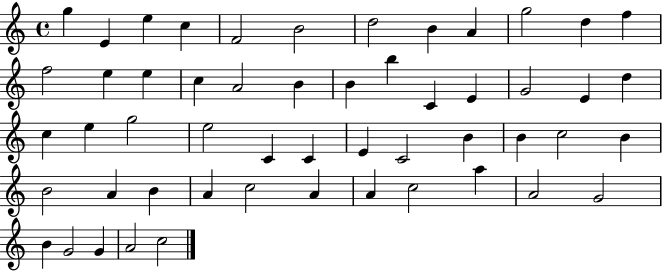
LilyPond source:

{
  \clef treble
  \time 4/4
  \defaultTimeSignature
  \key c \major
  g''4 e'4 e''4 c''4 | f'2 b'2 | d''2 b'4 a'4 | g''2 d''4 f''4 | \break f''2 e''4 e''4 | c''4 a'2 b'4 | b'4 b''4 c'4 e'4 | g'2 e'4 d''4 | \break c''4 e''4 g''2 | e''2 c'4 c'4 | e'4 c'2 b'4 | b'4 c''2 b'4 | \break b'2 a'4 b'4 | a'4 c''2 a'4 | a'4 c''2 a''4 | a'2 g'2 | \break b'4 g'2 g'4 | a'2 c''2 | \bar "|."
}